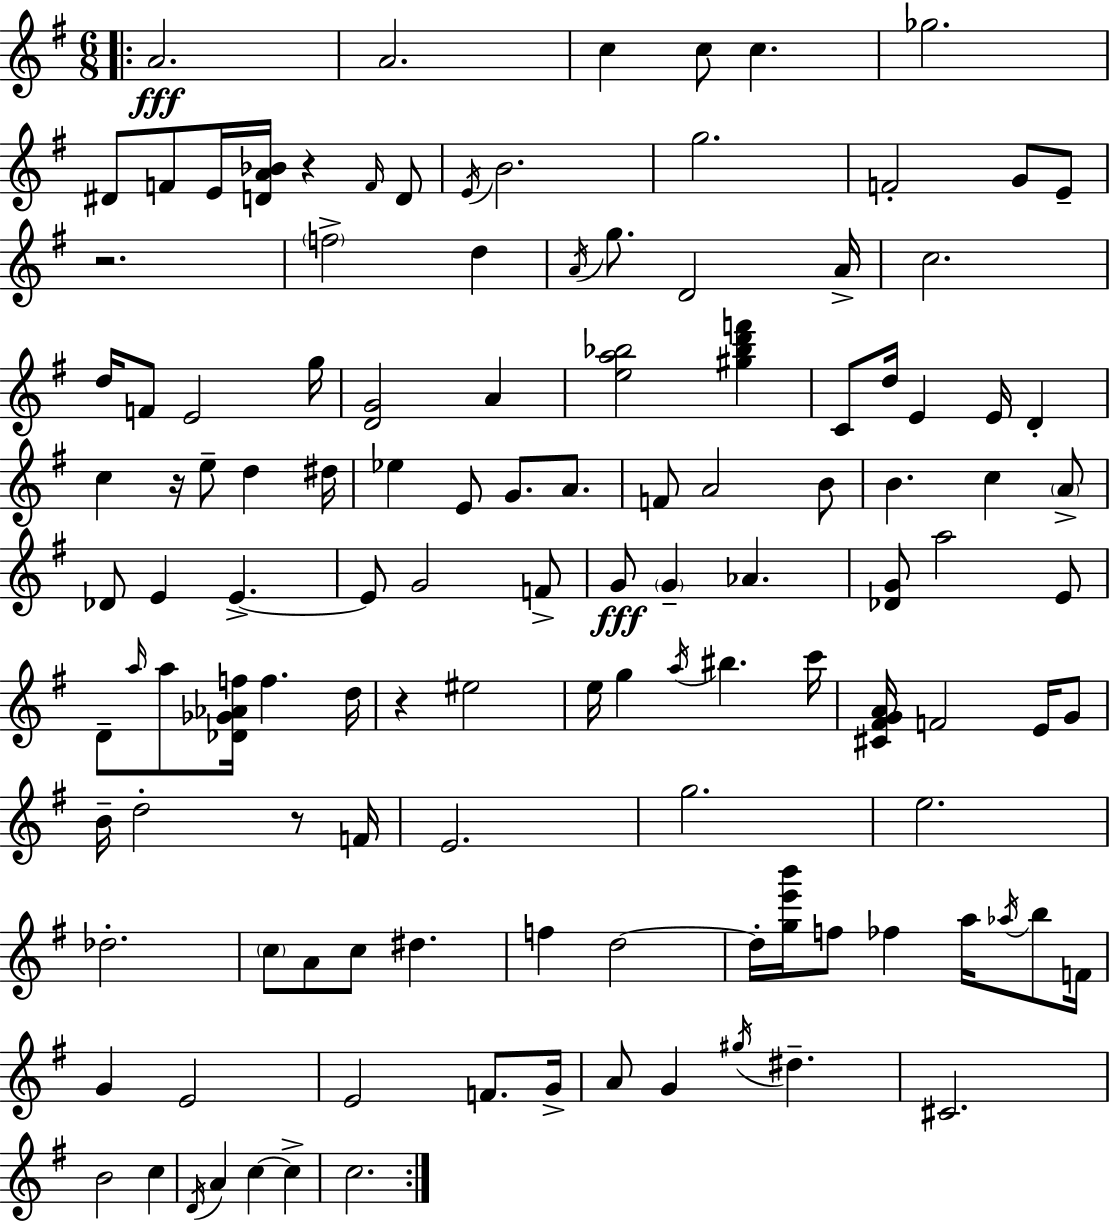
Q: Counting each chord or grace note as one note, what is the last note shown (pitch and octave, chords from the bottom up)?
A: C5